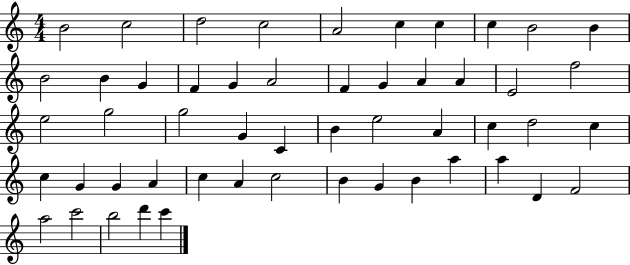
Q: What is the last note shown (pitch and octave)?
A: C6